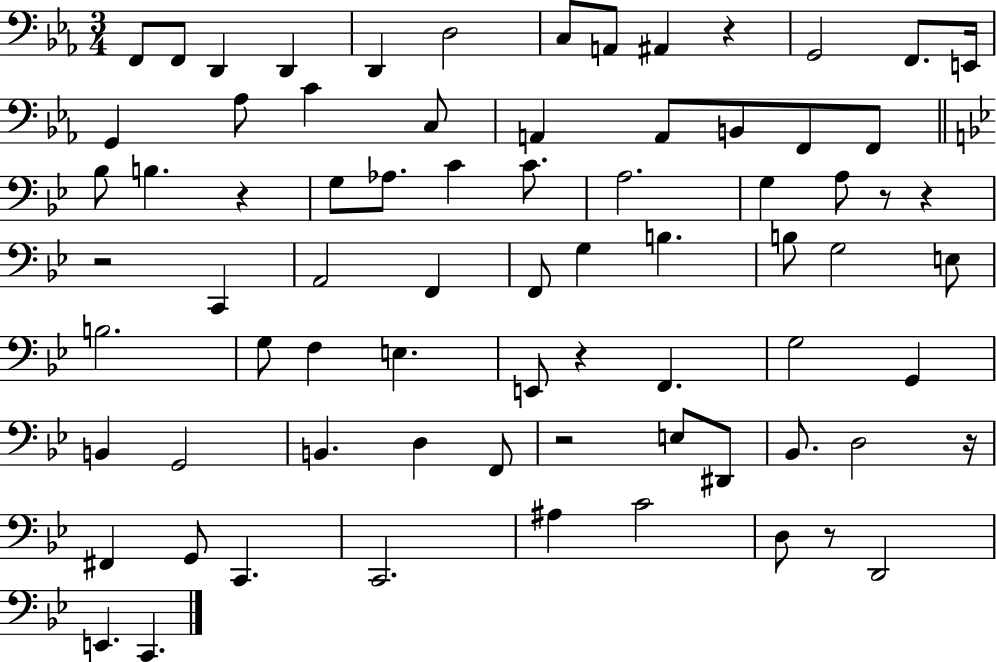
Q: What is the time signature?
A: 3/4